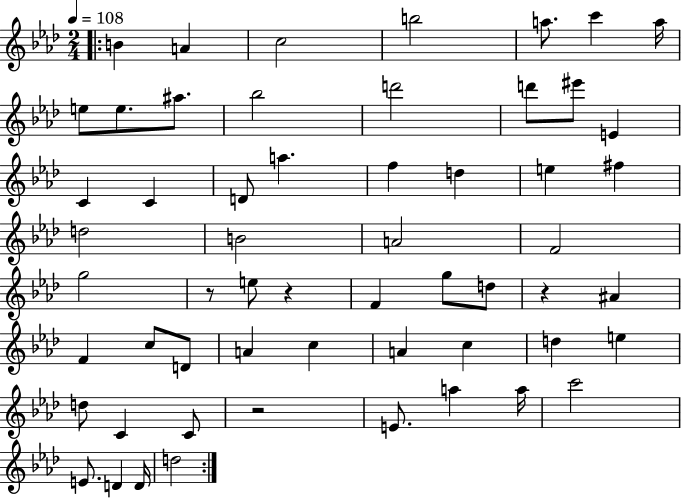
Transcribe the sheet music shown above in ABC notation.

X:1
T:
M:2/4
L:1/8
Q:1/4=108
K:Ab
|: =B2 =A2 | c4 | =b4 | =a3/2 c'2 =a/2 |
=e =e3/2 ^a3/2 | b4 | =d'4 | =d' ^e' =E2 |
C2 C2 | =D =a3 | f2 =d2 | =e2 ^f2 |
=d4 | =B4 | =A4 | F4 |
g4 | z =e z2 | F2 g =d | z2 ^A2 |
F2 c =D | =A2 c2 | =A2 c2 | =d2 =e2 |
=d C2 C | z4 | =E3/2 =a2 =a/2 | c'4 |
=E3/2 =D2 =D/2 | =d4 :|